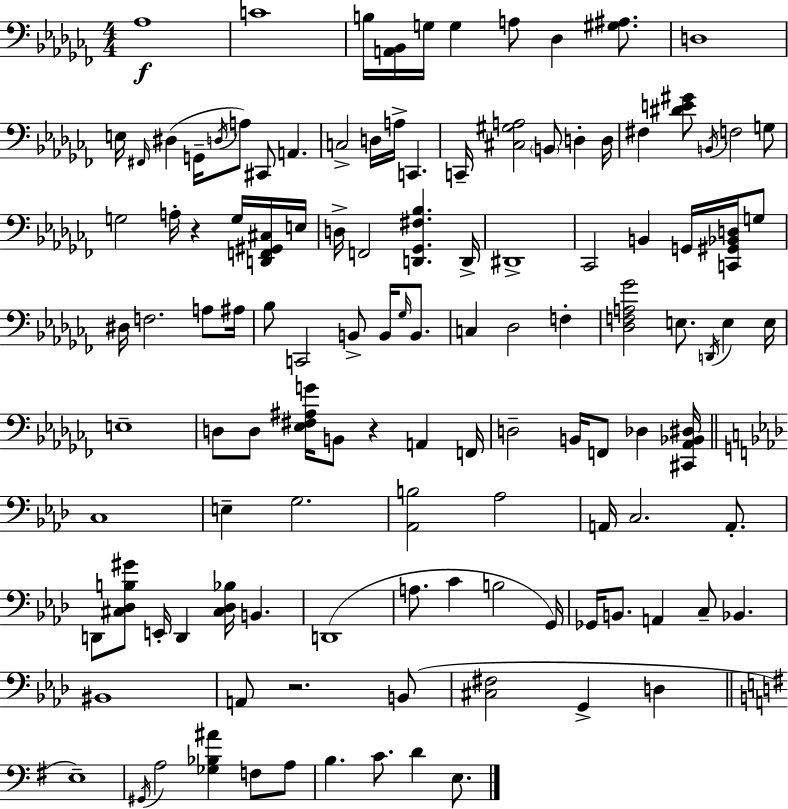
{
  \clef bass
  \numericTimeSignature
  \time 4/4
  \key aes \minor
  aes1\f | c'1 | b16 <a, bes,>16 g16 g4 a8 des4 <gis ais>8. | d1 | \break e16 \grace { fis,16 } dis4( g,16-- \acciaccatura { d16 } a8) cis,8 a,4. | c2-> d16 a16-> c,4. | c,16-- <cis gis a>2 \parenthesize b,8 d4-. d16 | fis4 <dis' e' gis'>8 \acciaccatura { b,16 } f2 g8 | \break g2 a16-. r4 g16 <d, f, gis, cis>16 e16 | d16-> f,2 <d, ges, fis bes>4. d,16-> | dis,1-> | ces,2 b,4 g,16 <c, gis, bes, d>16 g8 | \break dis16 f2. a8 ais16 | bes8 c,2 b,8-> b,16 \grace { ges16 } b,8. | c4 des2 f4-. | <des f a ges'>2 e8. \acciaccatura { d,16 } e4 e16 | \break e1-- | d8 d8 <ees fis ais g'>16 b,8 r4 a,4 f,16 | d2-- b,16 f,8 des4 <cis, aes, bes, dis>16 | \bar "||" \break \key aes \major c1 | e4-- g2. | <aes, b>2 aes2 | a,16 c2. a,8.-. | \break d,8 <cis des b gis'>8 e,16-. d,4 <cis des bes>16 b,4. | d,1( | a8. c'4 b2 g,16) | ges,16 b,8. a,4 c8-- bes,4. | \break bis,1 | a,8 r2. b,8( | <cis fis>2 g,4-> d4 | \bar "||" \break \key g \major e1--) | \acciaccatura { gis,16 } a2 <ges bes ais'>4 f8 a8 | b4. c'8. d'4 e8. | \bar "|."
}